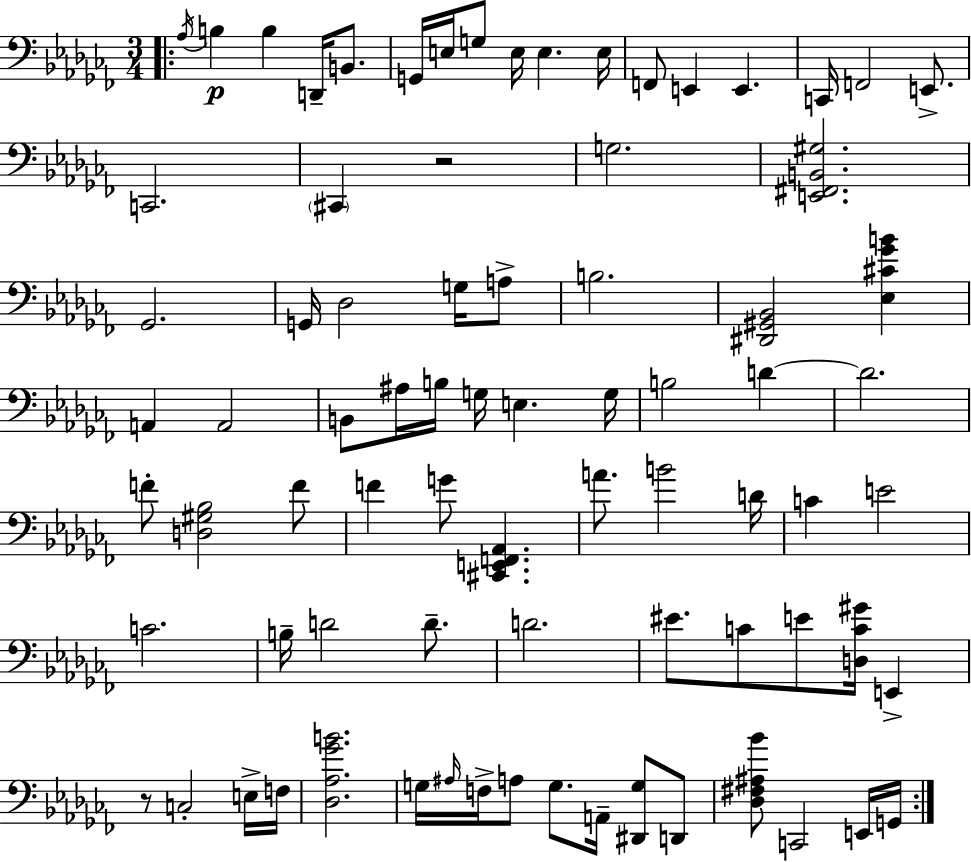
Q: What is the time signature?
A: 3/4